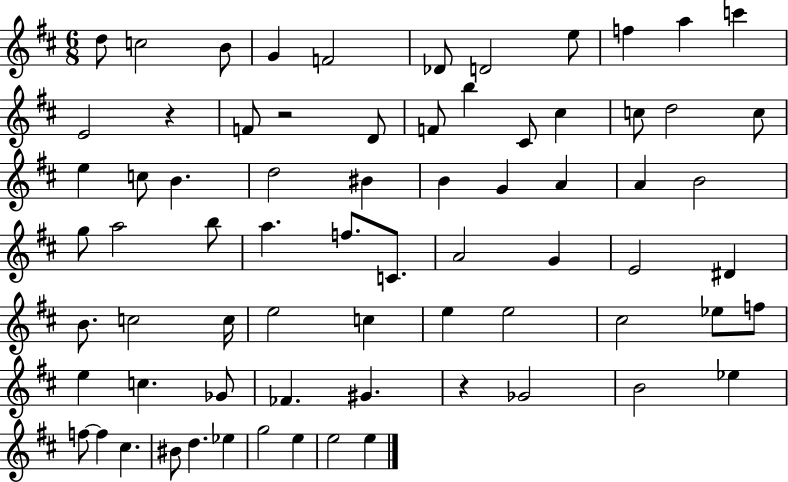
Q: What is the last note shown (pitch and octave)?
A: E5